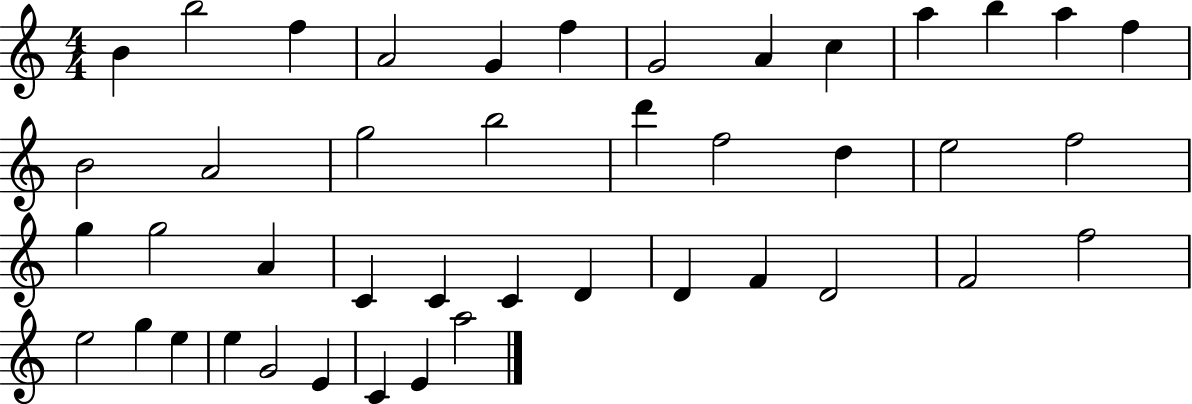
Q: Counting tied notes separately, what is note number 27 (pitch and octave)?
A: C4